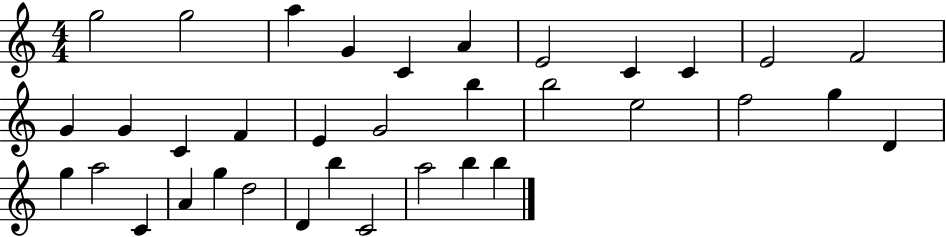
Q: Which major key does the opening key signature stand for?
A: C major